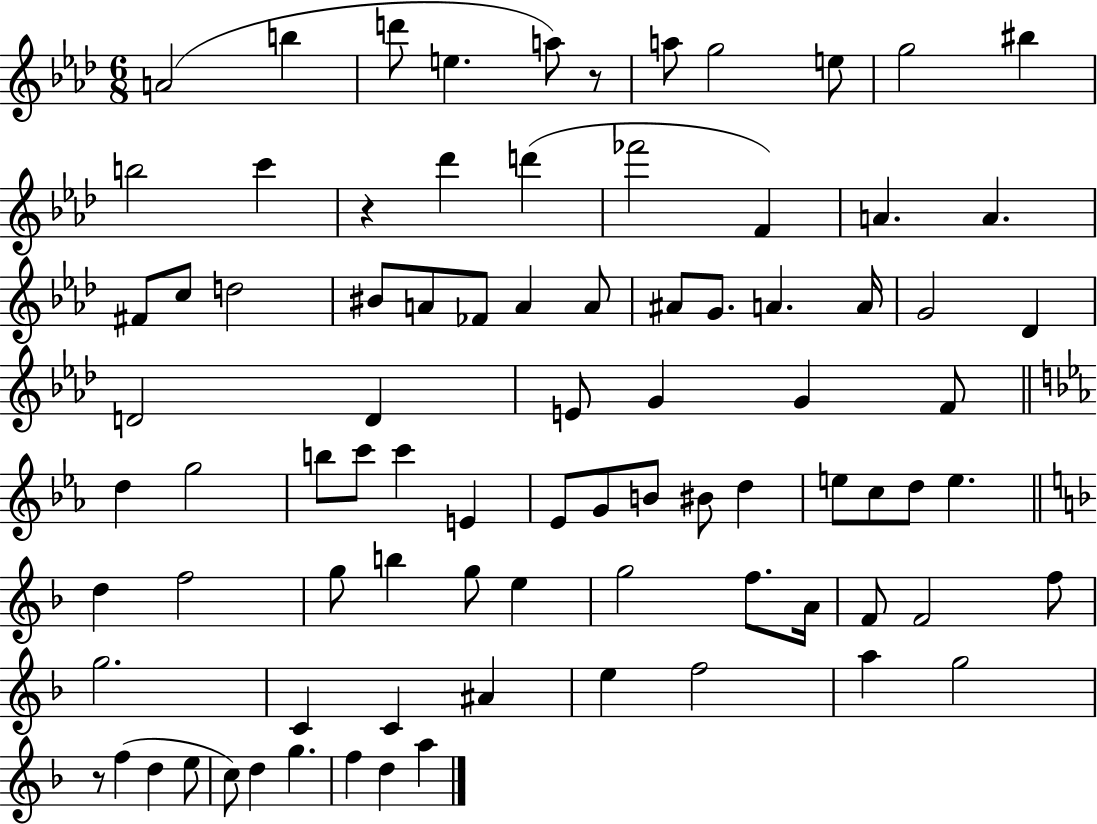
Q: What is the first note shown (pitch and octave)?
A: A4